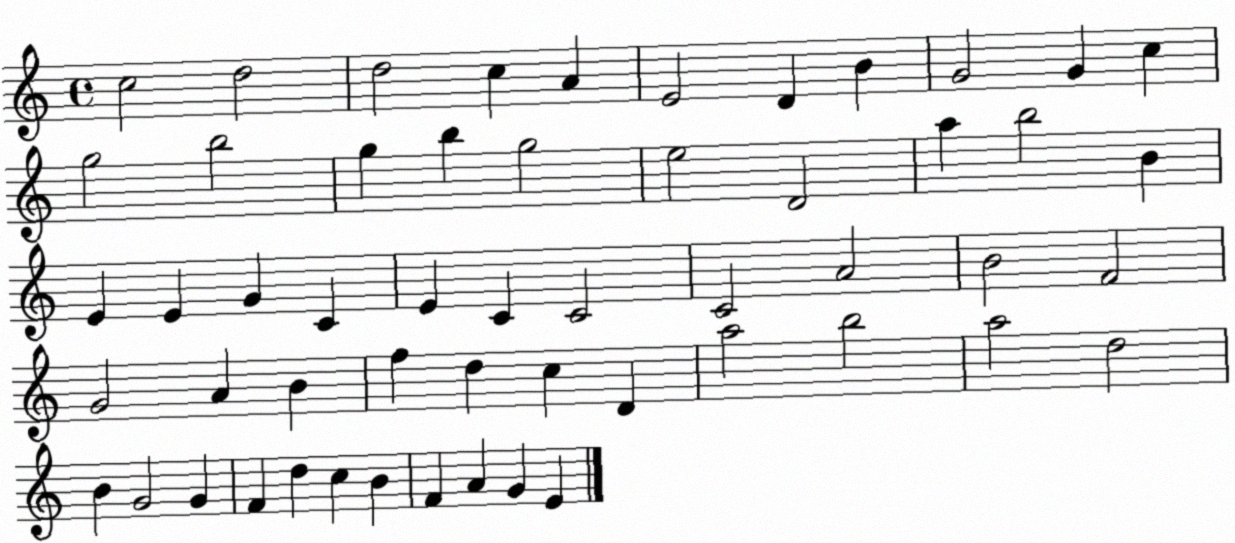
X:1
T:
M:C
L:1/8
K:C
c4 d4 | d4 c2 A2 | E4 D2 B2 | G4 G2 c2 |
g4 b4 | g2 b2 g4 | e4 D4 | a2 b4 B2 |
E2 E2 G2 C2 | E2 C2 C4 | C4 A4 | B4 F4 |
G4 A2 B2 | f2 d2 c2 D2 | a4 b4 | a4 d4 |
B2 G4 G2 | F2 d2 c2 B2 | F2 A2 G2 E2 |]